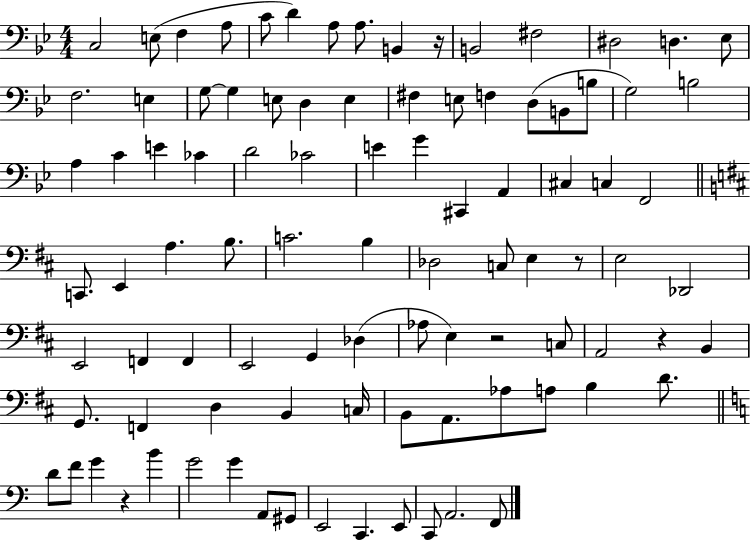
X:1
T:
M:4/4
L:1/8
K:Bb clef=bass
C,4 (=E, F,2 A, | C D2) A, A,3/2 =B,,2 z/2 | =B,,4 ^F,4 | ^D,4 =D,3 E, |
F,6 =E,2 | G,- G,2 =E, D,2 =E,2 | ^F,2 =E, =F,2 (D, =B,, =B, | G,4) =B,4 |
A,2 C2 =E2 _C2 | D4 _C4 | =E2 G2 ^C,,2 A,,2 | ^C,2 =C,2 F,,4 ||
K:D clef=bass
=C,,3/2 E,,2 A,3 B,3/2 | =C6 B,2 | _D,4 =C, E,2 z | E,4 _D,,4 |
E,,4 =F,,2 =F,,2 | E,,4 G,,2 (_D,2 | _A, E,2) z4 =C, | A,,4 z2 B,,2 |
G,,3/2 =F,,2 D,2 B,,2 =C,/2 | B,, A,,3/2 _A, =A, B,2 D3/2 ||
K:Am clef=bass
D F G2 z2 B2 | G4 G2 A,, ^G,, | E,,4 C,,3 E,, | C,, A,,6 F,, |]